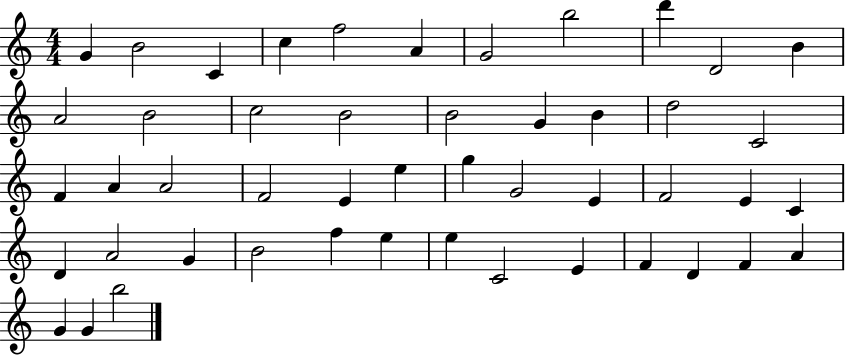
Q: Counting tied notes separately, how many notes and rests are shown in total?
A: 48